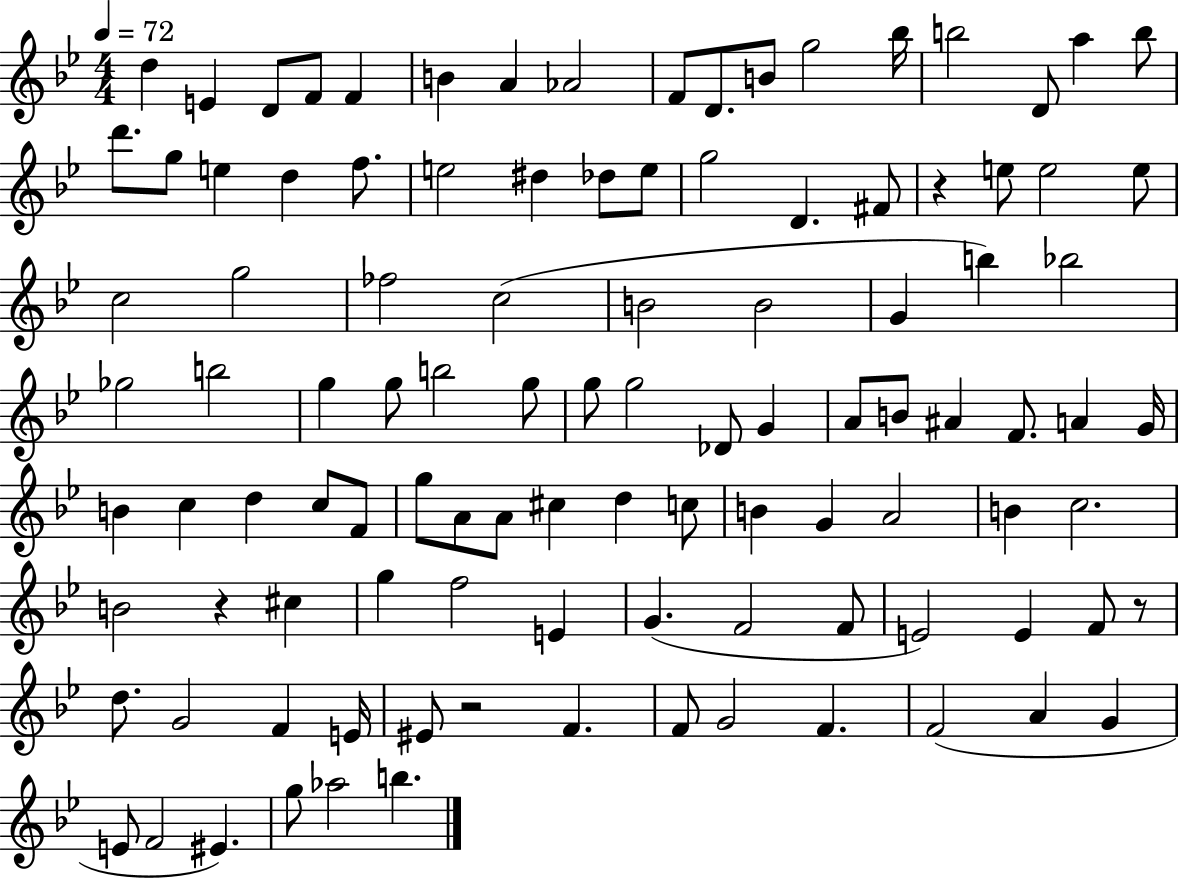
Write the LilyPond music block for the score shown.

{
  \clef treble
  \numericTimeSignature
  \time 4/4
  \key bes \major
  \tempo 4 = 72
  d''4 e'4 d'8 f'8 f'4 | b'4 a'4 aes'2 | f'8 d'8. b'8 g''2 bes''16 | b''2 d'8 a''4 b''8 | \break d'''8. g''8 e''4 d''4 f''8. | e''2 dis''4 des''8 e''8 | g''2 d'4. fis'8 | r4 e''8 e''2 e''8 | \break c''2 g''2 | fes''2 c''2( | b'2 b'2 | g'4 b''4) bes''2 | \break ges''2 b''2 | g''4 g''8 b''2 g''8 | g''8 g''2 des'8 g'4 | a'8 b'8 ais'4 f'8. a'4 g'16 | \break b'4 c''4 d''4 c''8 f'8 | g''8 a'8 a'8 cis''4 d''4 c''8 | b'4 g'4 a'2 | b'4 c''2. | \break b'2 r4 cis''4 | g''4 f''2 e'4 | g'4.( f'2 f'8 | e'2) e'4 f'8 r8 | \break d''8. g'2 f'4 e'16 | eis'8 r2 f'4. | f'8 g'2 f'4. | f'2( a'4 g'4 | \break e'8 f'2 eis'4.) | g''8 aes''2 b''4. | \bar "|."
}